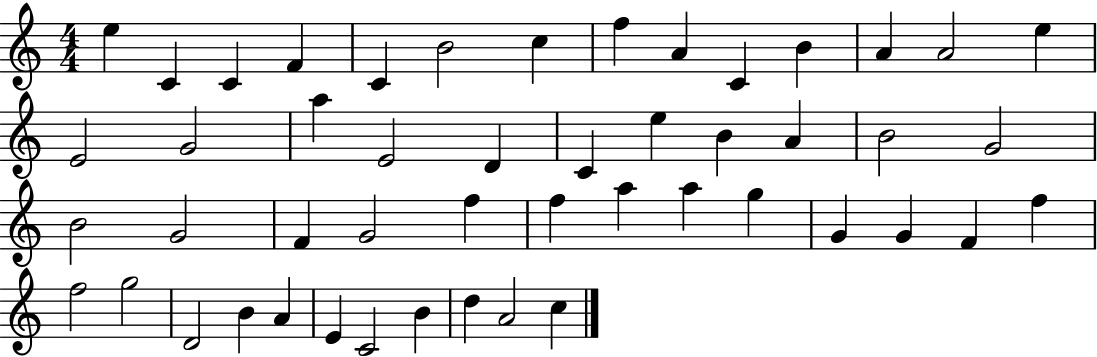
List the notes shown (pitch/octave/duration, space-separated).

E5/q C4/q C4/q F4/q C4/q B4/h C5/q F5/q A4/q C4/q B4/q A4/q A4/h E5/q E4/h G4/h A5/q E4/h D4/q C4/q E5/q B4/q A4/q B4/h G4/h B4/h G4/h F4/q G4/h F5/q F5/q A5/q A5/q G5/q G4/q G4/q F4/q F5/q F5/h G5/h D4/h B4/q A4/q E4/q C4/h B4/q D5/q A4/h C5/q